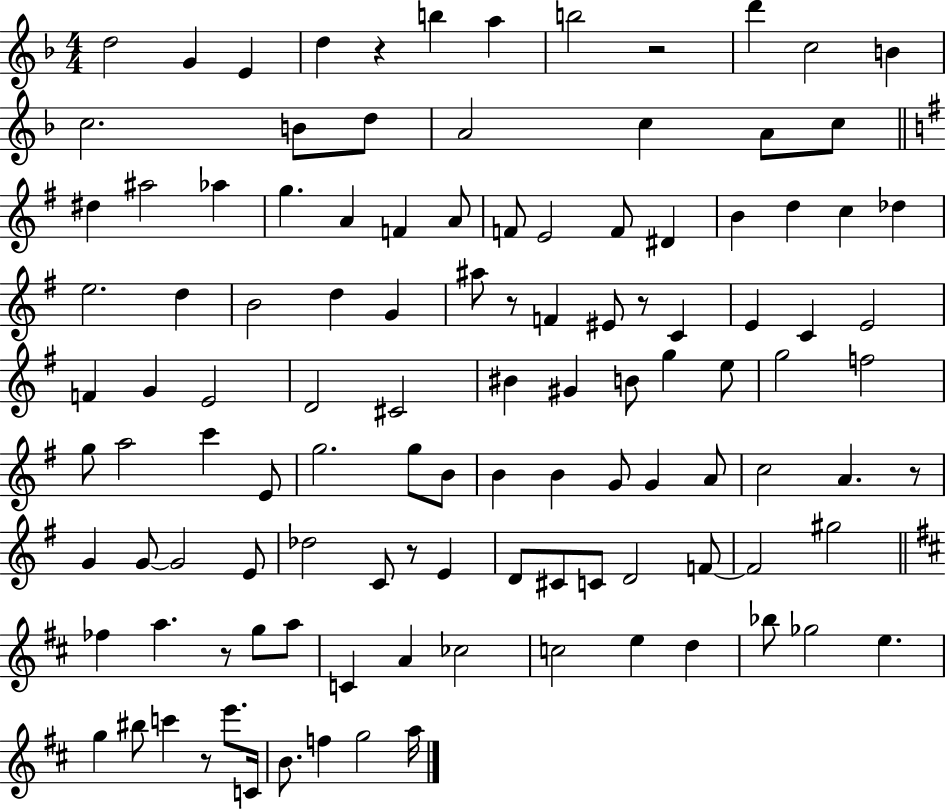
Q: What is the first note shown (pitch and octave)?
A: D5